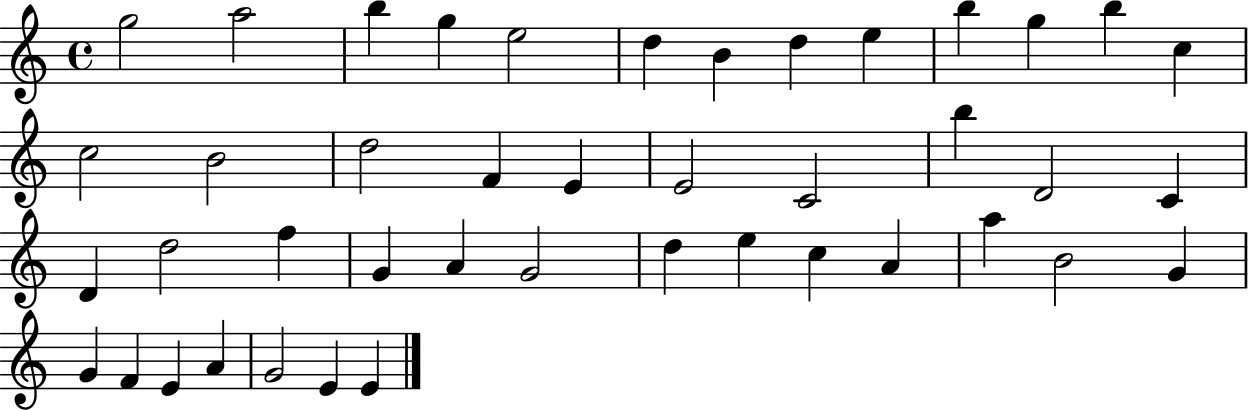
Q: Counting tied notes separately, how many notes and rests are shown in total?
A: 43